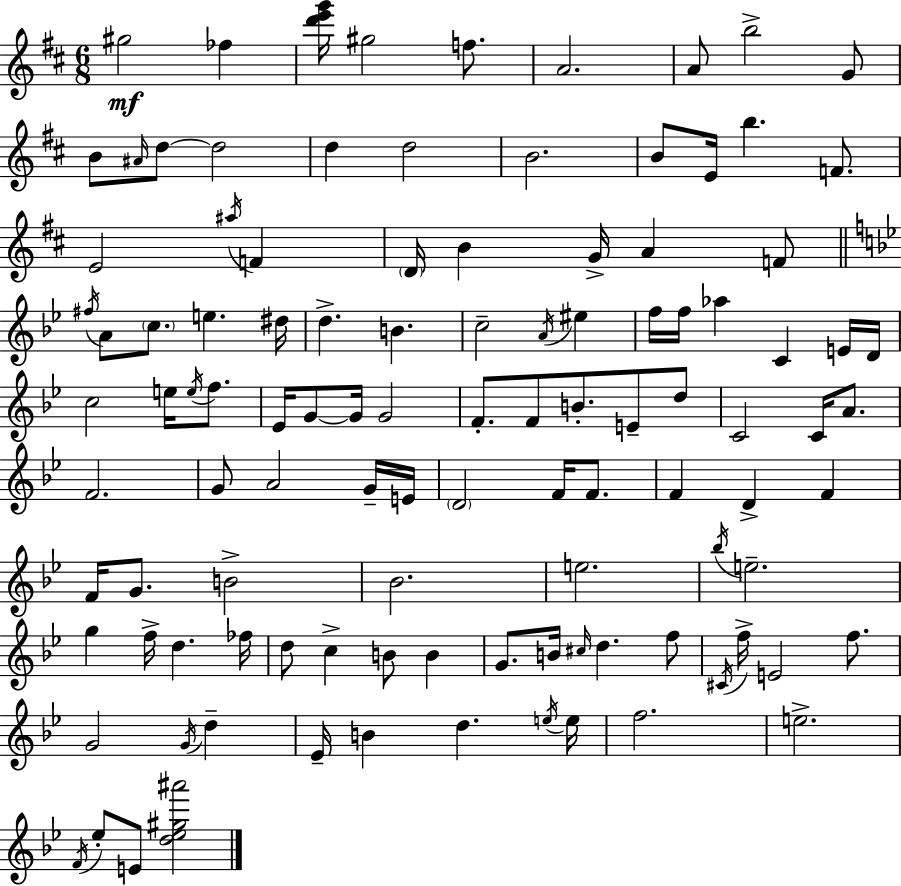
X:1
T:
M:6/8
L:1/8
K:D
!mf!^g4 _f2 | [d'e'g']/2 ^g4 =f3/2 | A6 | A !accent!b4 G |
B {^A/2} d- d4 | d2 d4 | B6 | B E/2 b3 =F3/2 |
E4 {/^a/2} =F2 | D/2 B2 !accent!G/2 A2 =F ||
K:Bb
{/^f/2} A c3/2 =e3 ^d/2 | !accent!d3 =B3 | !tenuto!c4 {/A/2} ^e2 | f/2 f/2 _a2 C2 =E/2 D/2 |
c4 =e/2 {/=e/2} f3/2 | E/2 G- G/2 G4 | .F3/2 F .=B3/2 !tenuto!=E d | C4 C/2 A3/2 |
F6 | G A4 !tenuto!G/2 =E/2 | D4 F/2 F3/2 | F2 !accent!D2 F2 |
F/2 G3/2 !accent!=B4 | B6 | =e6 | {/b/2} !tenuto!=e6 |
g2 !accent!f/2 d3 _f/2 | d !accent!c2 =B =B2 | G3/2 =B/2 {^c/2} d3 f | {/^C/2} !accent!f/2 =E4 f3/2 |
G4 {/G/2} !tenuto!d2 | !tenuto!E/2 =B2 d3 {/=e/2} =e/2 | f6 | !accent!=e6 |
{/F/2} .e =E [d_e^g^a']4 |]